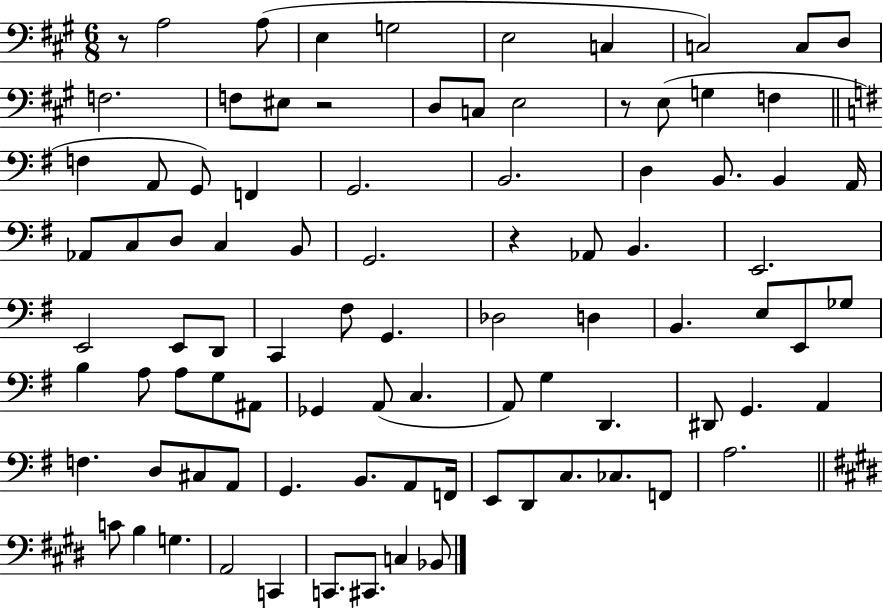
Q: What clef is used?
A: bass